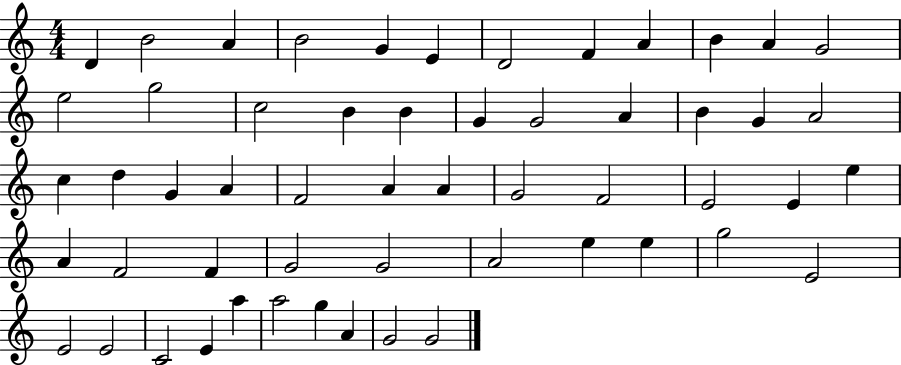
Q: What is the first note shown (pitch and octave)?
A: D4